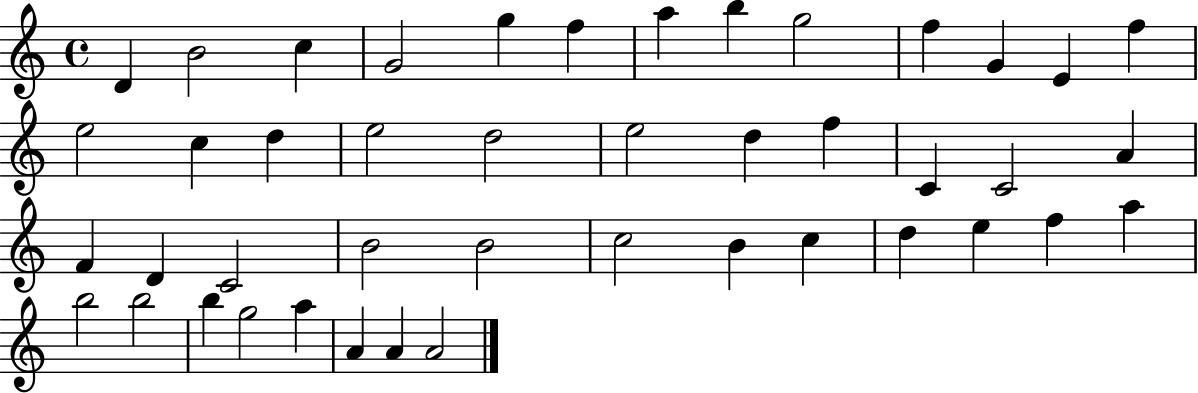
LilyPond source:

{
  \clef treble
  \time 4/4
  \defaultTimeSignature
  \key c \major
  d'4 b'2 c''4 | g'2 g''4 f''4 | a''4 b''4 g''2 | f''4 g'4 e'4 f''4 | \break e''2 c''4 d''4 | e''2 d''2 | e''2 d''4 f''4 | c'4 c'2 a'4 | \break f'4 d'4 c'2 | b'2 b'2 | c''2 b'4 c''4 | d''4 e''4 f''4 a''4 | \break b''2 b''2 | b''4 g''2 a''4 | a'4 a'4 a'2 | \bar "|."
}